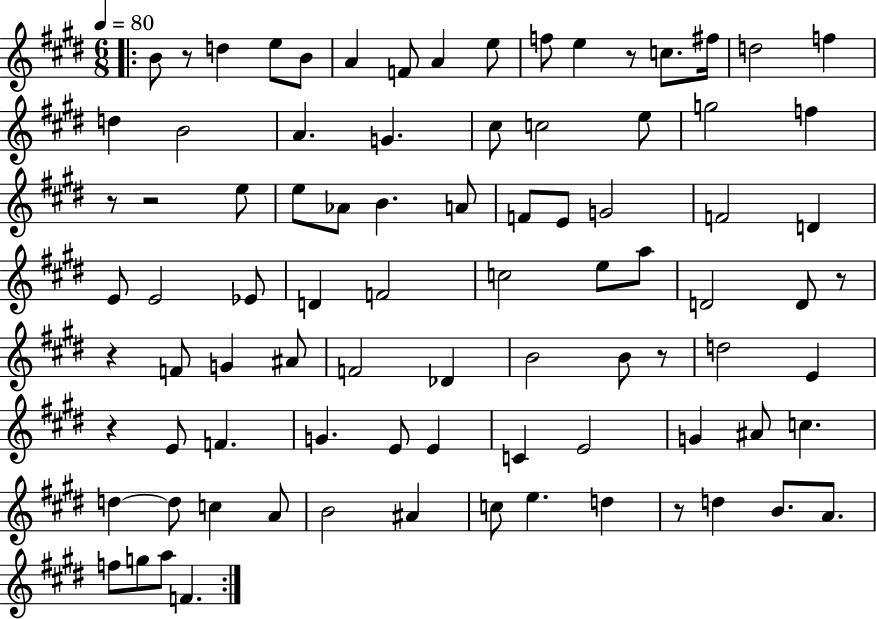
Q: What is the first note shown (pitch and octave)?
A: B4